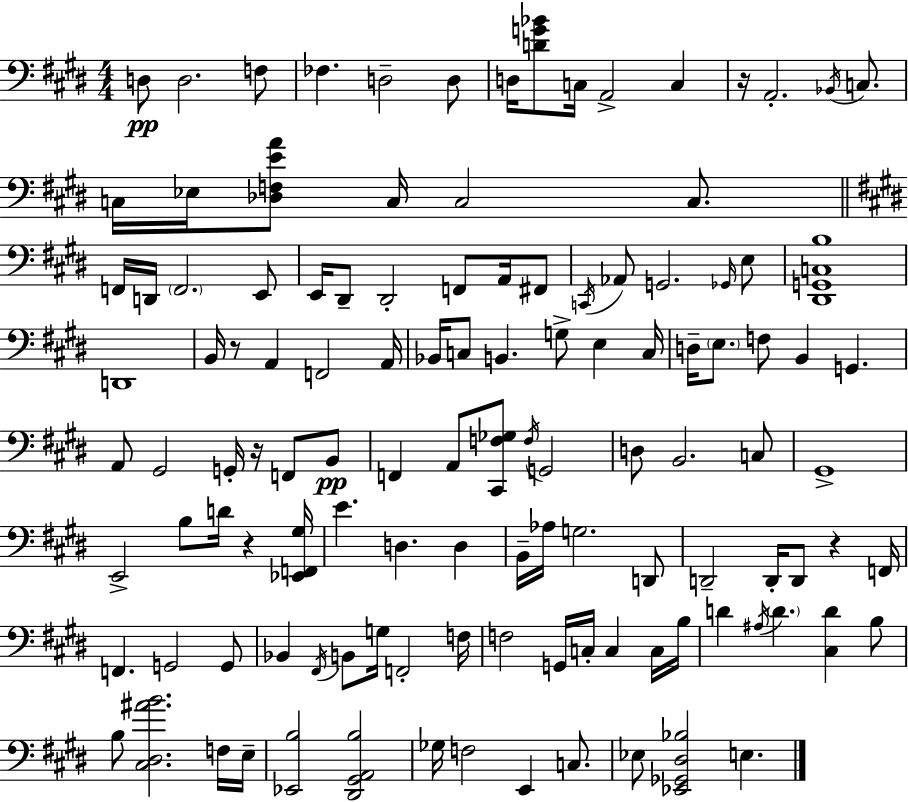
X:1
T:
M:4/4
L:1/8
K:E clef=bass
!pp!=D, =D,6 =F, | _F,3 !tenuto!=D,4 =D, | =D,/2 [=D=G_B] =C,/2 !accent!A,,4 =C,2 | z/2 .A,,6 {/_B,,/2} =C,3/2 |
=C,/2 _E,/2 [_D,=F,=EA] =C,/2 =C,4 =C,3/2 ||
K:E clef=bass
=F,,/2 =D,,/2 =F,,6 E,, | E,,/2 !tenuto!D,, .D,,4 =F,, A,,/2 ^F,, | {/=C,,/2} _A,, =G,,6 {_G,,/2} E, | [D,,=G,,=C,B,]8 |
=D,,8 | B,,/2 z A,,2 =F,,4 A,,/2 | _B,,/2 =C, =B,,3 !accent!=G, E,2 =C,/2 | !tenuto!=D,/2 E,3/2 =F, B,,2 =G,,3 |
A,, G,,4 .=G,,/2 z/2 =F,, !pp!B,, | =F,,2 A,, [C,,=F,_G,] {/=F,/2} =G,,4 | =D, B,,6 =C, | !accent!G,,8 |
!accent!E,,4 B, =D/2 z2 [_E,,=F,,G,]/2 | E3 =D,3 =D,2 | !tenuto!B,,/2 _A,/2 =G,6 =D,, | !tenuto!=D,,4 .=D,,/2 =D,, z2 =F,,/2 |
=F,,3 =G,,4 =G,, | _B,,2 {/F,,/2} =B,, =G,/2 .=F,,4 =F,/2 | =F,4 =G,,/2 .=C,/2 =C,2 =C,/2 B,/2 | =D2 {/^A,/2} =D3 [C,=D]2 B, |
B, [C,D,^AB]6 =F,/2 !tenuto!E,/2 | [_E,,B,]4 [D,,G,,A,,B,]4 | _G,/2 =F,4 E,,2 =C,3/2 | _E, [_E,,_G,,D,_B,]4 =E,3 |]